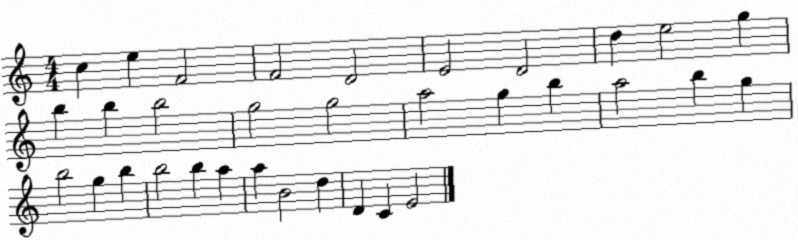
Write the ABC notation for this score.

X:1
T:
M:4/4
L:1/8
K:C
c2 e2 F4 | F4 D4 | E4 D4 | d2 e4 g2 |
b2 b2 b4 | g4 g4 | a4 g2 b2 | a4 b2 g2 |
b4 g2 b2 | b4 b2 a2 | a2 B4 d2 | D2 C2 E4 |]